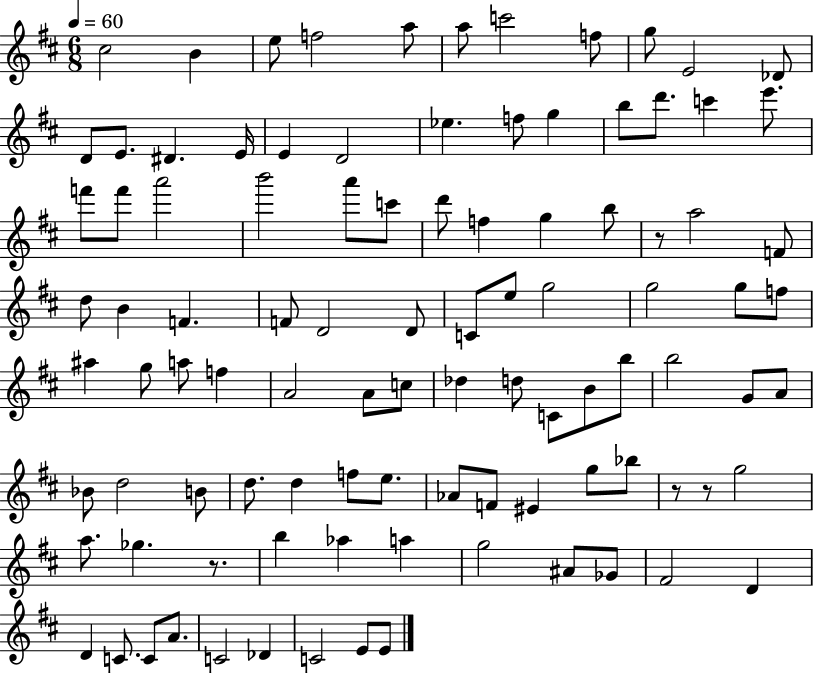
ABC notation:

X:1
T:
M:6/8
L:1/8
Q:1/4=60
K:D
c4 B2 | e =f4 a | a =c'4 =f | g E4 _D |
D E3/2 ^D3 E/2 | E2 D4 | _e3 =f g2 | b d'3/2 =c'2 e'3/2 |
=f' =f' a'4 | b'4 a' =c' | d' =f2 g2 b | z a4 =F |
d B2 =F3 | =F D4 D | =C e g4 | g4 g =f |
^a2 g =a =f2 | A4 A =c | _d2 =d =C B b | b4 G A |
_B d4 =B | d3/2 d2 =f e3/2 | _A =F ^E2 g _b | z z g4 |
a3/2 _g3 z3/2 | b2 _a2 =a2 | g4 ^A _G | F4 D2 |
D2 =C3/2 =C A3/2 | =C4 _D2 | =C4 E E |]